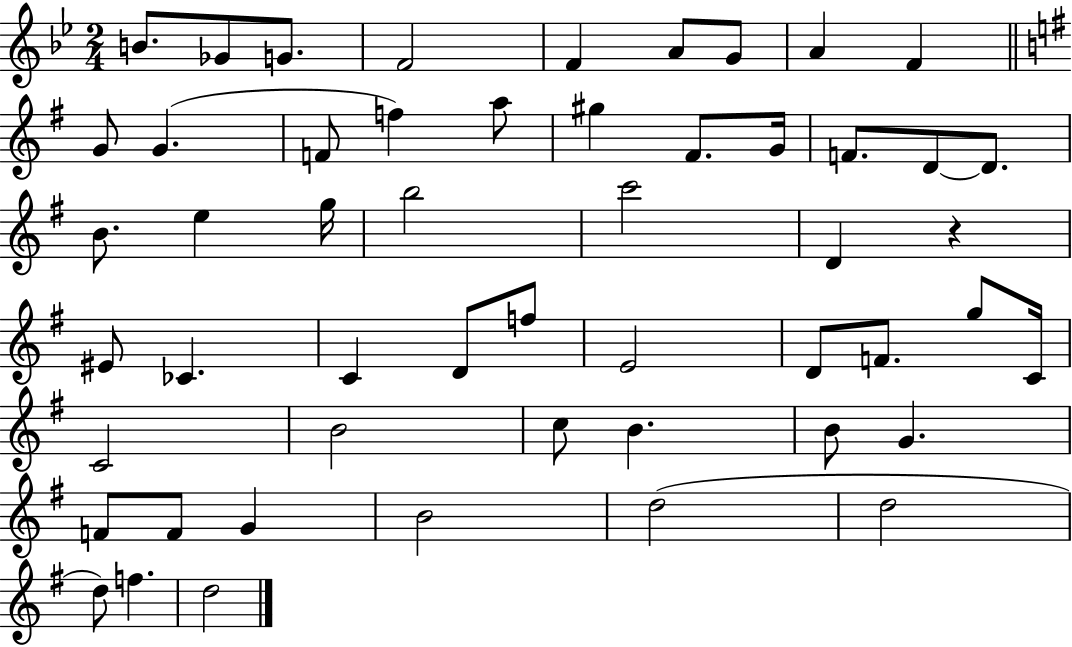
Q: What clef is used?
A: treble